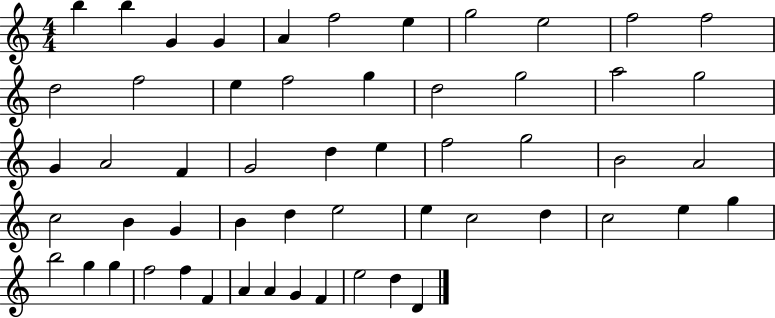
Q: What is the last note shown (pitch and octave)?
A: D4